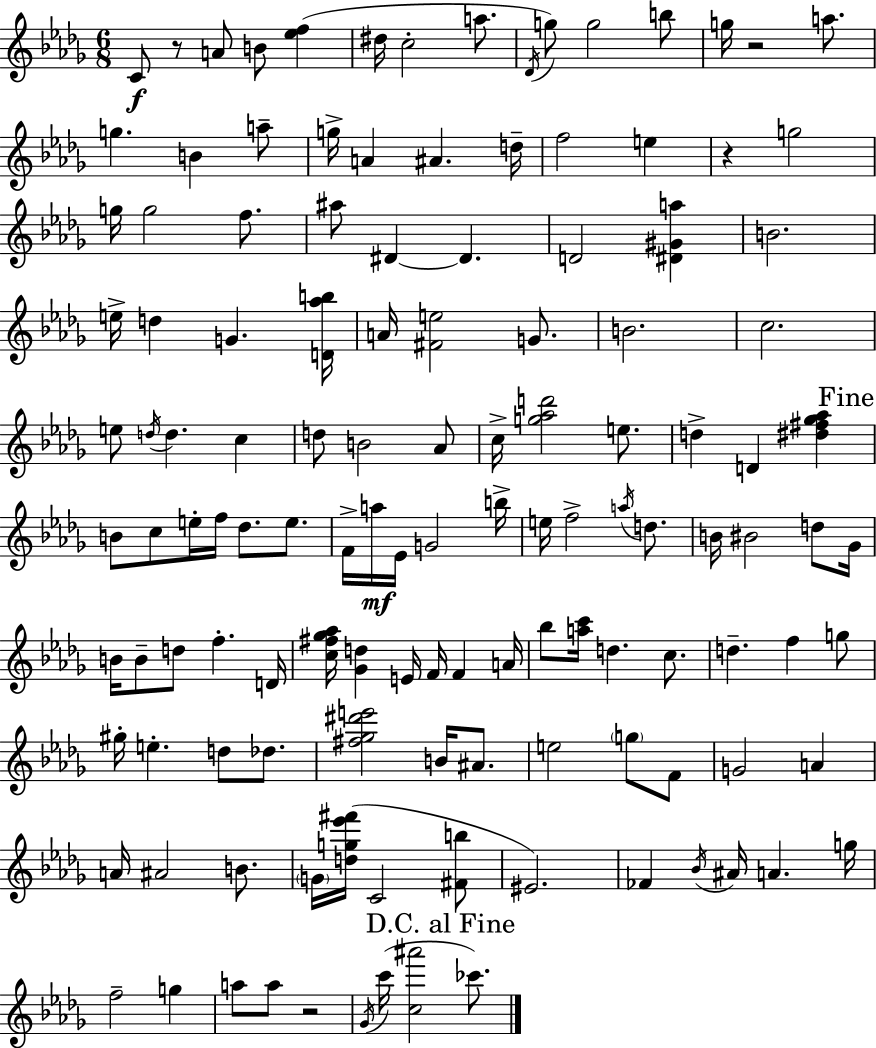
X:1
T:
M:6/8
L:1/8
K:Bbm
!f!C z =A =B ([ef]2 | ^d/2 .c4 =a3/2 | {/D/2} =g) =g4 =b | =g/2 z4 =a3/2 |
=g3 =B2 !tenuto!=a | !accent!=g/2 =A2 ^A3 !tenuto!=d/2 | f4 =e2 | z2 =g4 |
=g/2 =g4 f3/2 | ^a ^D2- ^D3 | =D4 [^D^G=a]2 | =B6 |
!accent!=e/2 =d2 =G3 [=Da=b]/2 | =A/2 [^F=e]4 =G3/2 | =B6 | c6 |
=e {/=d/2} =d3 c2 | =d =B4 A | !accent!c/2 [=ga=d']4 =e3/2 | !accent!=d2 =D2 [^d^fga]2 "^Fine"|
=B c .=e/2 f/2 d3/2 =e3/2 | !accent!F/2 !mf!=a/2 E/2 =G4 !accent!=b/2 | =e/2 !accent!f4 {/=a/2} =d3/2 | =B/2 ^B4 =d G/2 |
=B/2 !tenuto!=B =d .f3 =D/2 | [c^fga]/2 [G=d]2 =E/2 =F/2 =F2 =A/2 | b [=ac']/2 =d3 c3/2 | !tenuto!=d3 f2 =g |
.^g/2 .=e3 =d _d3/2 | [^fg^d'=e']4 =B/2 ^A3/2 | =e4 =g F | =G4 =A2 |
=A/2 ^A4 =B3/2 | =G/2 ([=d=ge'^f']/2 C4 [^F=b] | ^E6) | _F2 {/B/2} ^A/2 =A3 =g/2 |
!tenuto!f4 =g2 | =a =a z4 | {/G/2} (c'/2 [c^a']4 _c'3/2) "^D.C. al Fine"|]